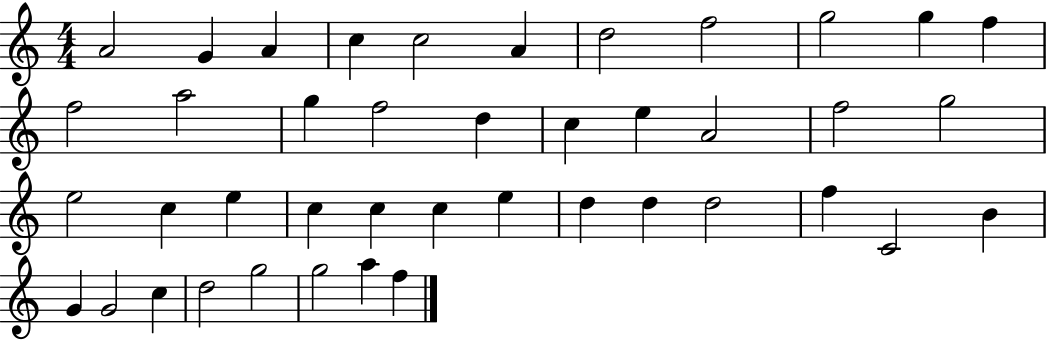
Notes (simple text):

A4/h G4/q A4/q C5/q C5/h A4/q D5/h F5/h G5/h G5/q F5/q F5/h A5/h G5/q F5/h D5/q C5/q E5/q A4/h F5/h G5/h E5/h C5/q E5/q C5/q C5/q C5/q E5/q D5/q D5/q D5/h F5/q C4/h B4/q G4/q G4/h C5/q D5/h G5/h G5/h A5/q F5/q